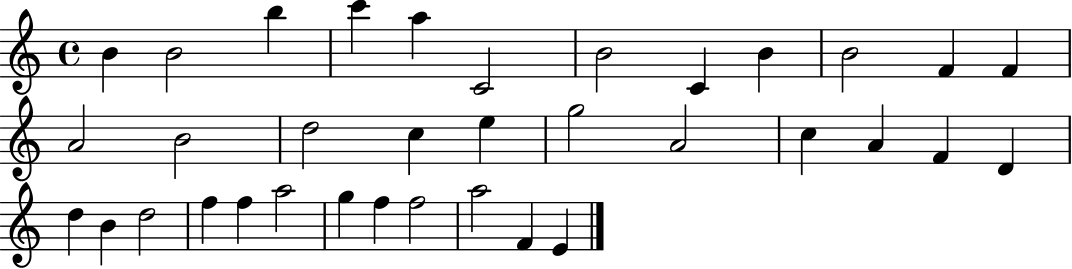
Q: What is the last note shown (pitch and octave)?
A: E4